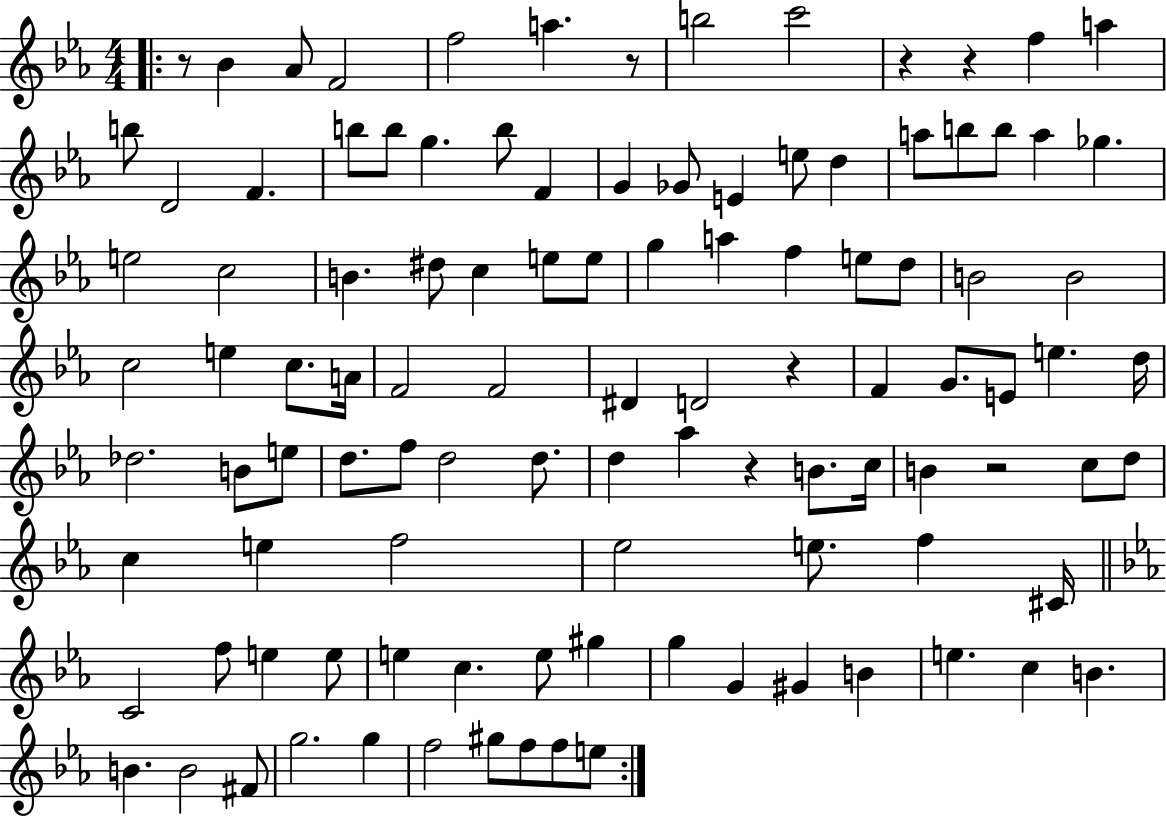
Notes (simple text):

R/e Bb4/q Ab4/e F4/h F5/h A5/q. R/e B5/h C6/h R/q R/q F5/q A5/q B5/e D4/h F4/q. B5/e B5/e G5/q. B5/e F4/q G4/q Gb4/e E4/q E5/e D5/q A5/e B5/e B5/e A5/q Gb5/q. E5/h C5/h B4/q. D#5/e C5/q E5/e E5/e G5/q A5/q F5/q E5/e D5/e B4/h B4/h C5/h E5/q C5/e. A4/s F4/h F4/h D#4/q D4/h R/q F4/q G4/e. E4/e E5/q. D5/s Db5/h. B4/e E5/e D5/e. F5/e D5/h D5/e. D5/q Ab5/q R/q B4/e. C5/s B4/q R/h C5/e D5/e C5/q E5/q F5/h Eb5/h E5/e. F5/q C#4/s C4/h F5/e E5/q E5/e E5/q C5/q. E5/e G#5/q G5/q G4/q G#4/q B4/q E5/q. C5/q B4/q. B4/q. B4/h F#4/e G5/h. G5/q F5/h G#5/e F5/e F5/e E5/e